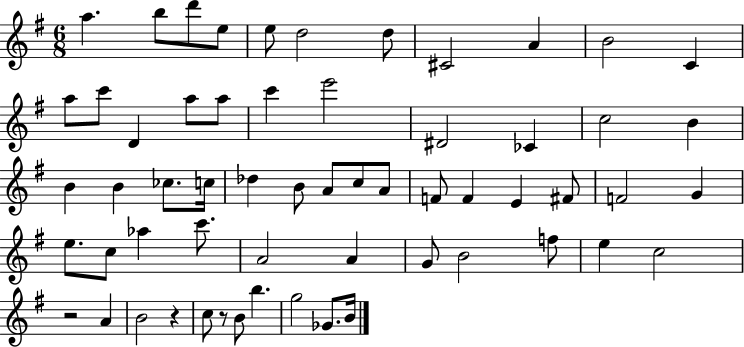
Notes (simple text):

A5/q. B5/e D6/e E5/e E5/e D5/h D5/e C#4/h A4/q B4/h C4/q A5/e C6/e D4/q A5/e A5/e C6/q E6/h D#4/h Cb4/q C5/h B4/q B4/q B4/q Cb5/e. C5/s Db5/q B4/e A4/e C5/e A4/e F4/e F4/q E4/q F#4/e F4/h G4/q E5/e. C5/e Ab5/q C6/e. A4/h A4/q G4/e B4/h F5/e E5/q C5/h R/h A4/q B4/h R/q C5/e R/e B4/e B5/q. G5/h Gb4/e. B4/s